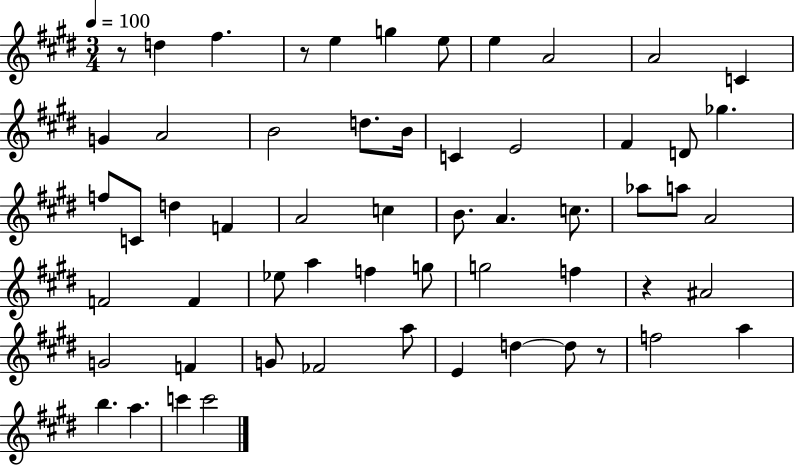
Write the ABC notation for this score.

X:1
T:
M:3/4
L:1/8
Q:1/4=100
K:E
z =d2 f3 | z e2 =g2 e | e2 A4 | A4 =C2 |
=G2 A4 | B4 =d3/2 B/2 | =C2 E4 | F2 =D _g3 |
=f =C =d2 =F2 | A4 =c2 | B3/2 A3 =c3/2 | _a =a =A4 |
=F4 =F2 | _e a2 =f2 =g | =g4 =f2 | z2 ^A4 |
=G4 =F2 | =G _F4 a | E2 =d2- =d z | =f4 a2 |
b3 a3 | =c'2 =c'4 |]